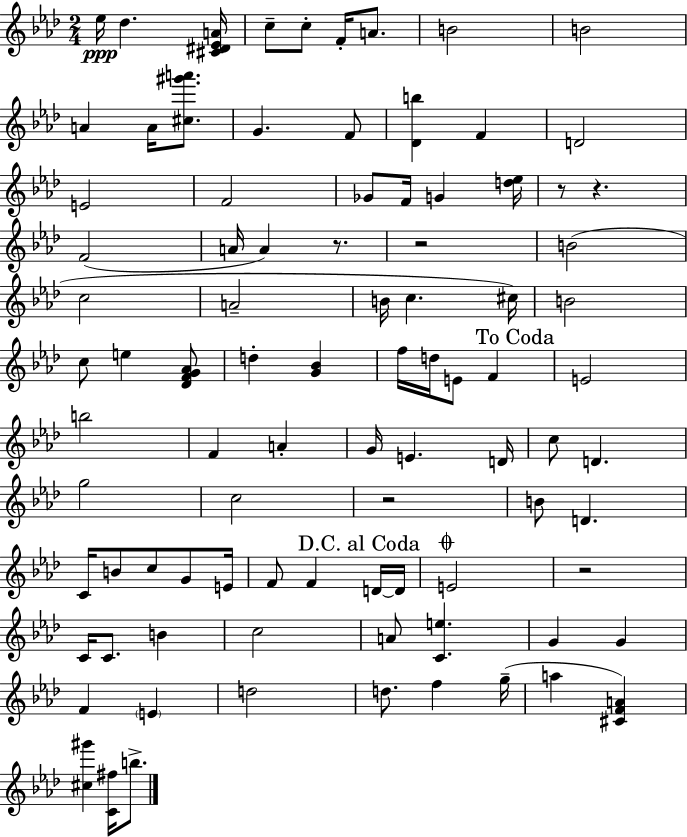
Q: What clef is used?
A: treble